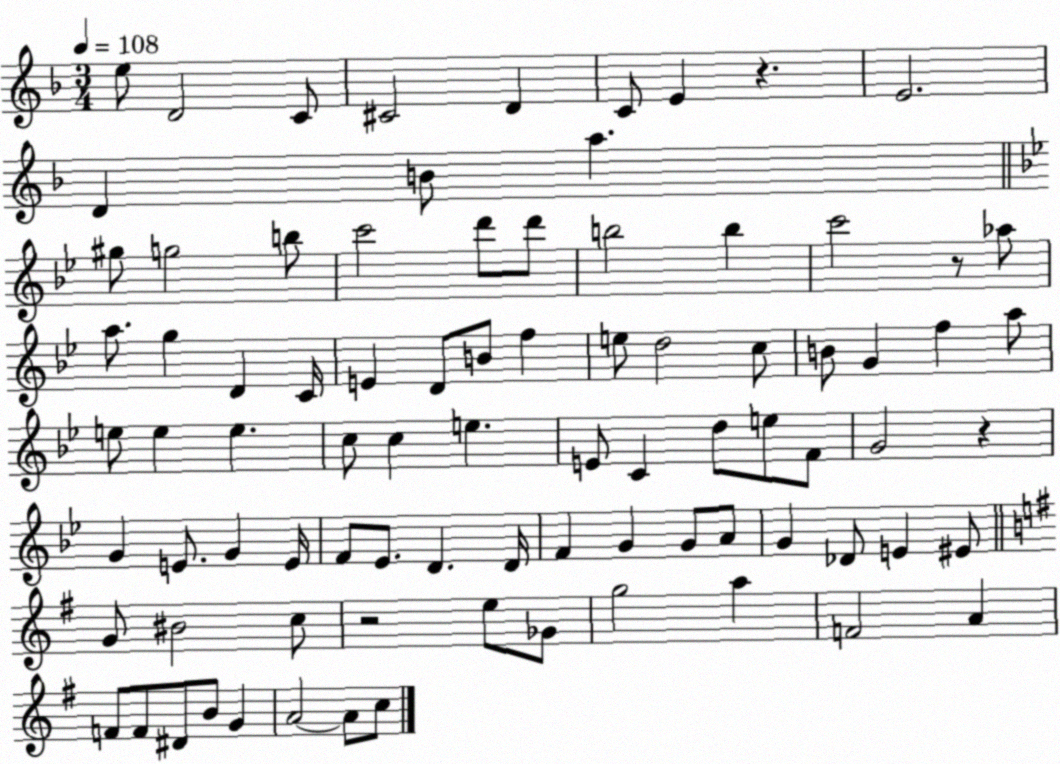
X:1
T:
M:3/4
L:1/8
Q:1/4=108
K:F
e D4 C | ^C4 D2 | C E2 z3 | E6 |
D2 =B a3 ||
K:Gm
^g =g4 =b | c'4 d' d' | =b4 =b2 | c'4 z _a |
a3/2 g2 D2 C/2 | =E2 D =B f2 | =e d4 c | =B G2 f2 a |
=e =e2 =e3 | c c2 =e3 | =E C2 d =e F | G4 z2 |
G2 =E3/2 G2 =E/2 | F E3/2 D3 D/2 | F2 G2 G A | G2 _D =E2 ^E ||
K:Em
G ^B4 c | z4 e _G | g4 a2 | =F4 A2 |
=F =F ^D B G2 | A4- A c |]